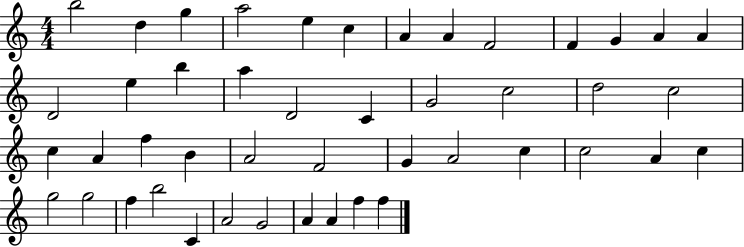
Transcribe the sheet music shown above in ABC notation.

X:1
T:
M:4/4
L:1/8
K:C
b4 d2 g2 | a4 e2 c2 | A2 A2 F4 | F2 G2 A2 A2 |
D4 e2 b2 | a2 D4 C2 | G4 c4 | d4 c4 |
c2 A2 f2 B2 | A4 F4 | G2 A4 c2 | c4 A2 c2 |
g4 g4 | f2 b4 C2 | A4 G4 | A2 A2 f2 f2 |]